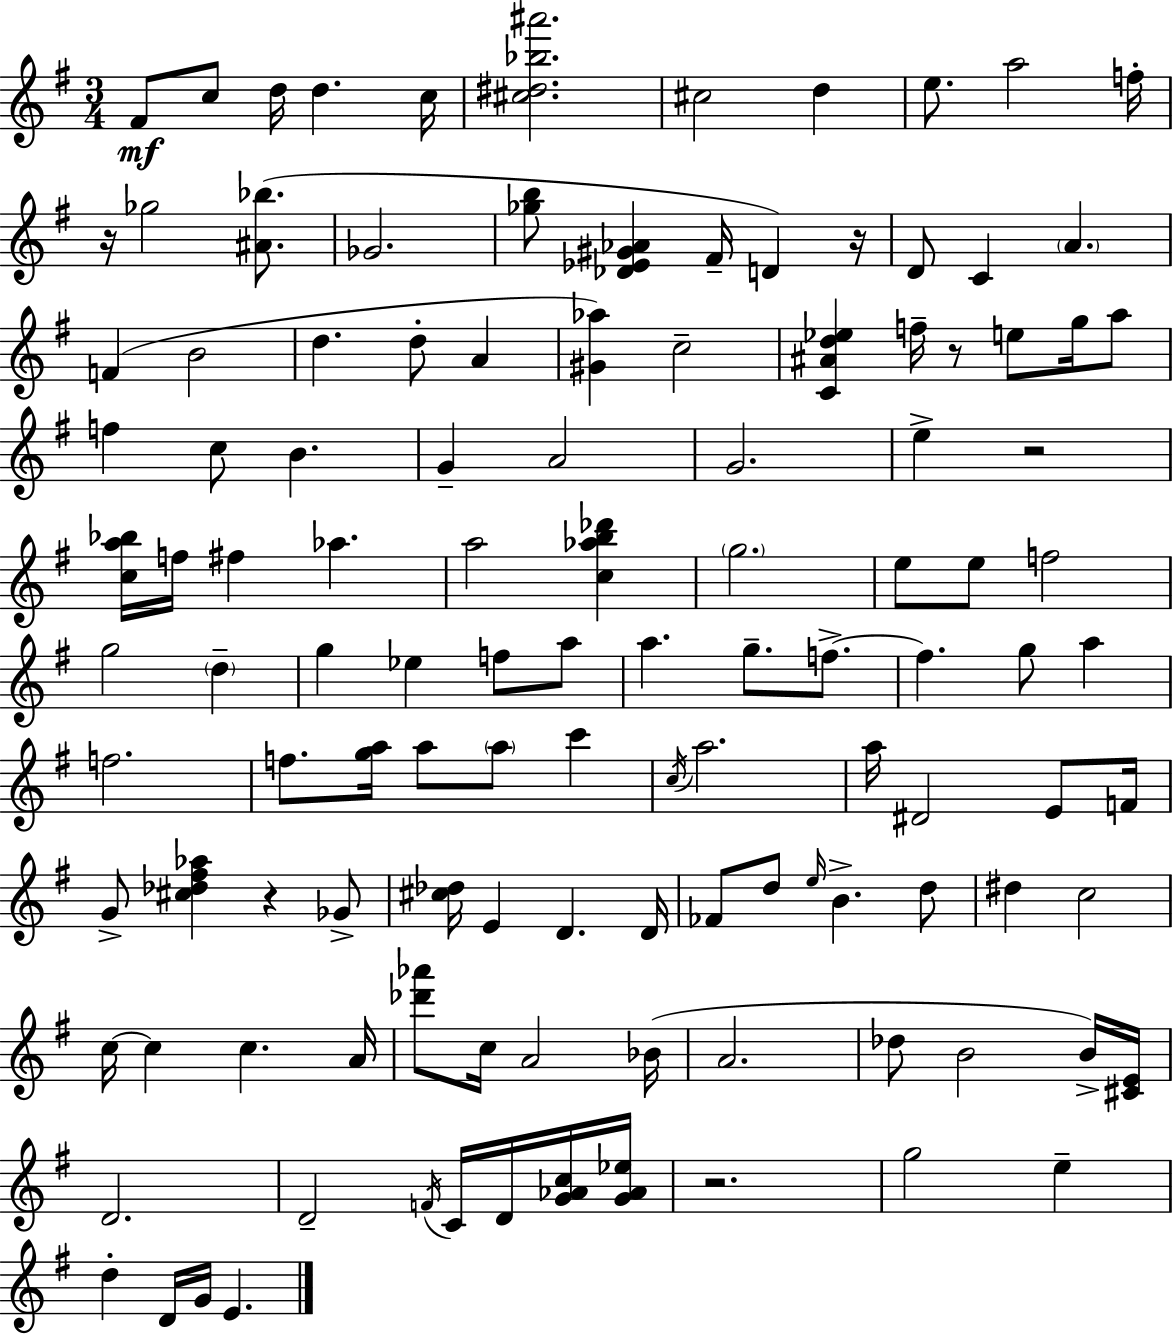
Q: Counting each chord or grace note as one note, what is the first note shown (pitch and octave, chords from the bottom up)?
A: F#4